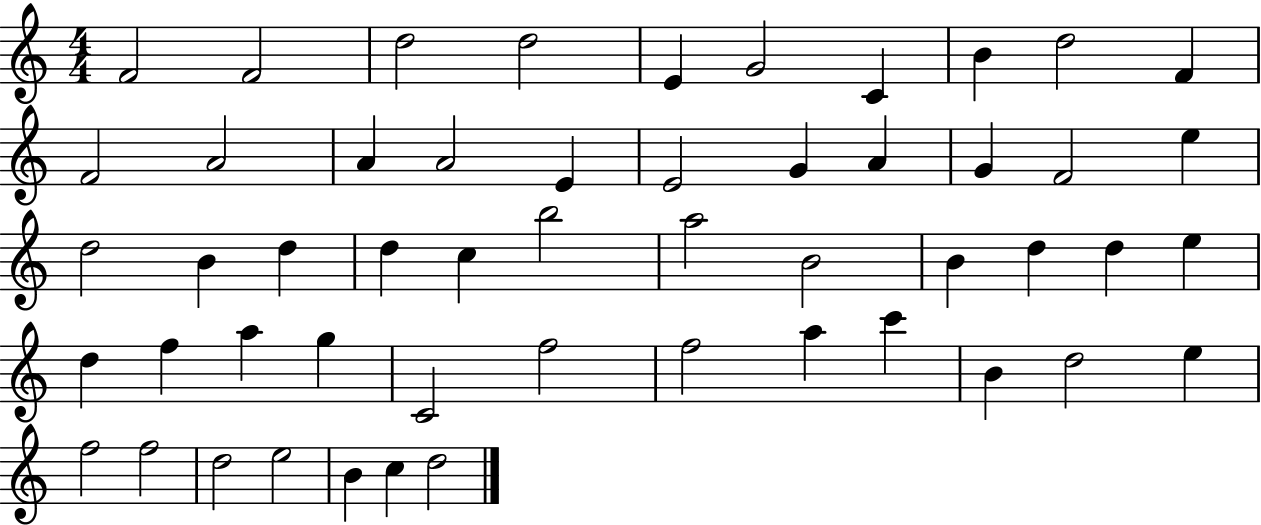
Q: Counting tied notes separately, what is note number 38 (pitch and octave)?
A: C4